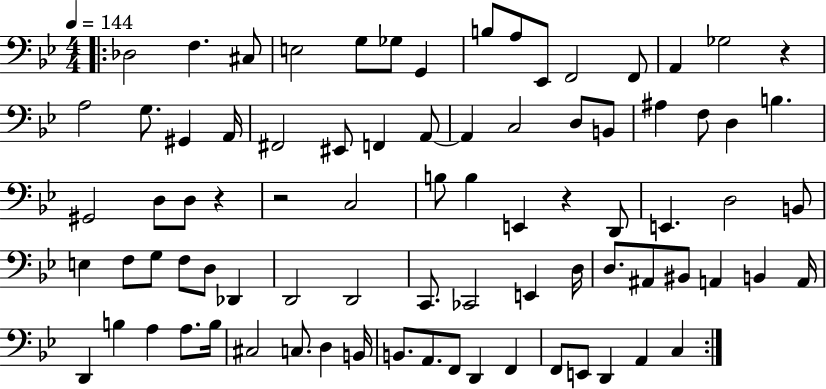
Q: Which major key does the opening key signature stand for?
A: Bb major